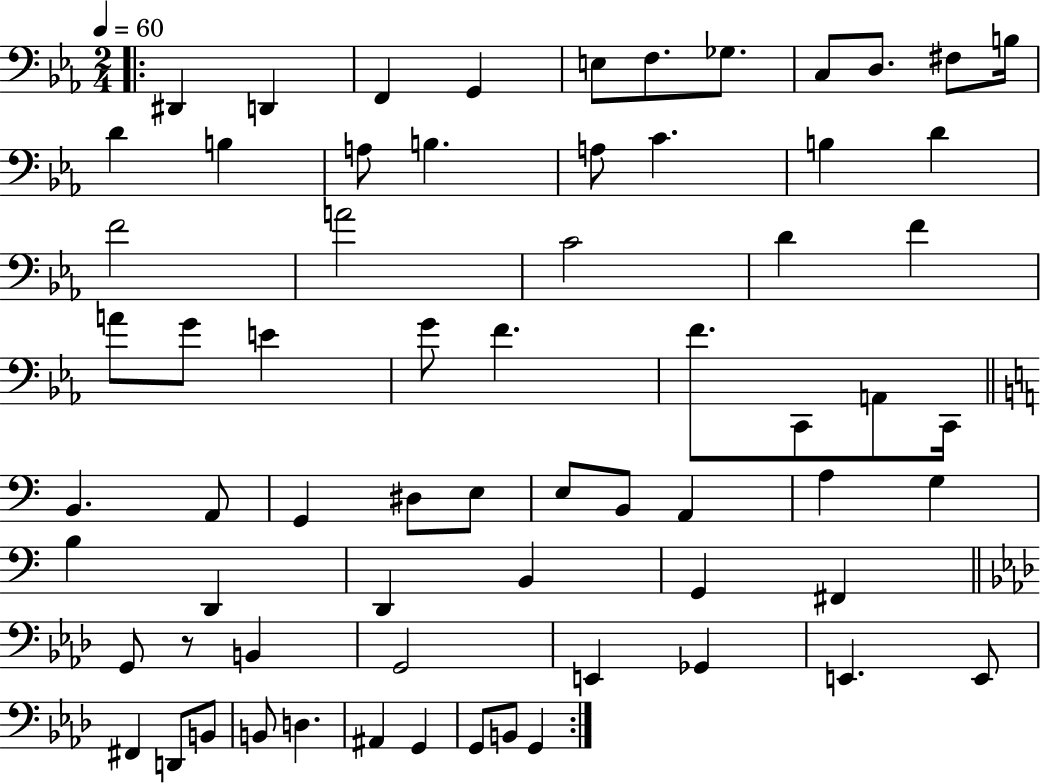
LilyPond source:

{
  \clef bass
  \numericTimeSignature
  \time 2/4
  \key ees \major
  \tempo 4 = 60
  \repeat volta 2 { \bar ".|:" dis,4 d,4 | f,4 g,4 | e8 f8. ges8. | c8 d8. fis8 b16 | \break d'4 b4 | a8 b4. | a8 c'4. | b4 d'4 | \break f'2 | a'2 | c'2 | d'4 f'4 | \break a'8 g'8 e'4 | g'8 f'4. | f'8. c,8 a,8 c,16 | \bar "||" \break \key c \major b,4. a,8 | g,4 dis8 e8 | e8 b,8 a,4 | a4 g4 | \break b4 d,4 | d,4 b,4 | g,4 fis,4 | \bar "||" \break \key f \minor g,8 r8 b,4 | g,2 | e,4 ges,4 | e,4. e,8 | \break fis,4 d,8 b,8 | b,8 d4. | ais,4 g,4 | g,8 b,8 g,4 | \break }
}